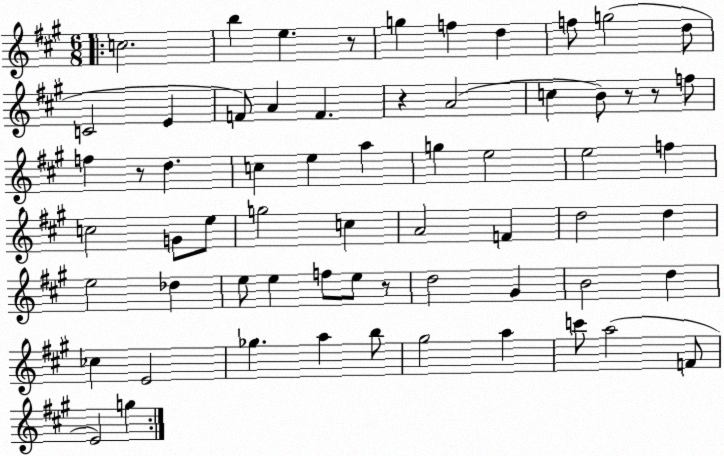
X:1
T:
M:6/8
L:1/8
K:A
|: =c6 | b2 e3 z | =g2 =f2 d2 | =f (=g4 d |
=C4 E2 | =F) A2 =F3 | z2 (A4 | =c2 B) z z =f |
=f2 z d3 | =c2 e2 a2 | =g2 e4 | e4 =f2 |
=c4 =G e | =g4 =c2 | A4 =F2 | d4 d2 |
e4 _d2 | e e2 =f e z | d4 G2 | B4 d2 |
_c2 E4 | _g3 a2 b | g4 a2 | =c' (a4 =F |
E4) =g2 :|